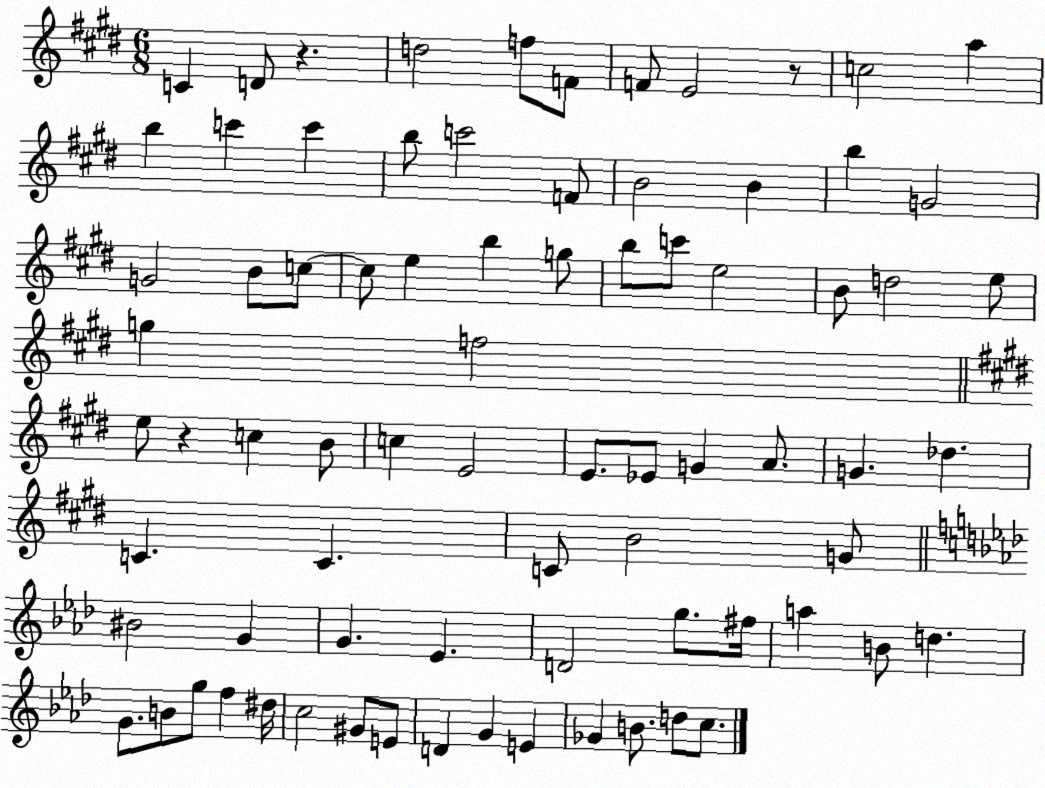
X:1
T:
M:6/8
L:1/8
K:E
=C2 =D z3 | =d4 =f =F | =F E4 z | =c4 a2 |
b2 =c'2 =c'2 | b =c'4 =F | B4 B2 | b2 =G4 |
=G4 B =c- | =c e2 b2 =g | b =c' e4 | B =d4 e |
=g2 =f4 ||
K:E
e z2 =c2 B | =c2 E4 | E3/2 _E =G2 A3/2 | =G3 _d3 |
=C3 =C3 | =C B4 =G ||
K:Ab
^B4 G2 | G3 E3 | =D4 g3/2 ^f/2 | =a2 =B =d3 |
G3/2 =B g f2 ^d/2 | c4 ^G =E | =D2 G2 =E2 | _G2 =B3/2 =d c3/2 |]